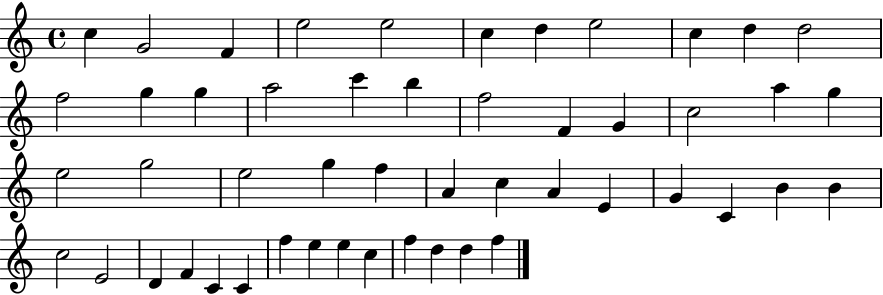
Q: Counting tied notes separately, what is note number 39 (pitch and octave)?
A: D4